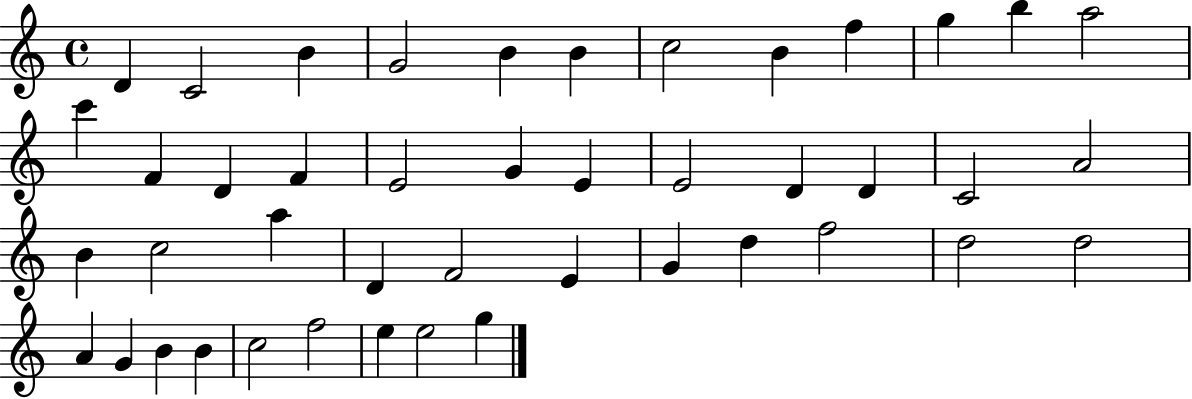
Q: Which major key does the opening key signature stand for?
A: C major